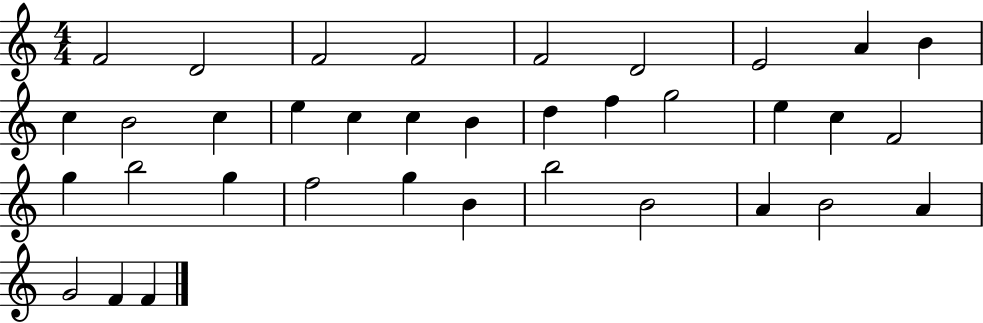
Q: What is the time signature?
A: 4/4